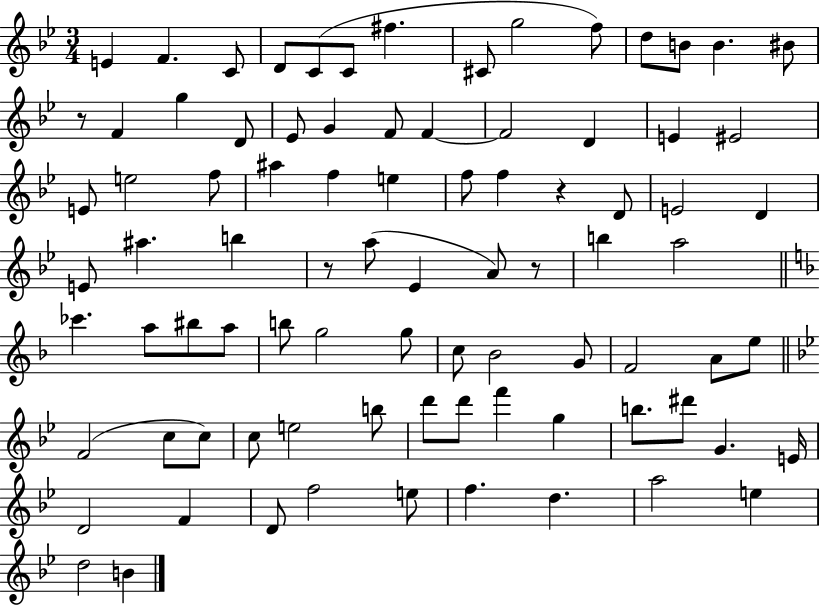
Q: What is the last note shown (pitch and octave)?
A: B4